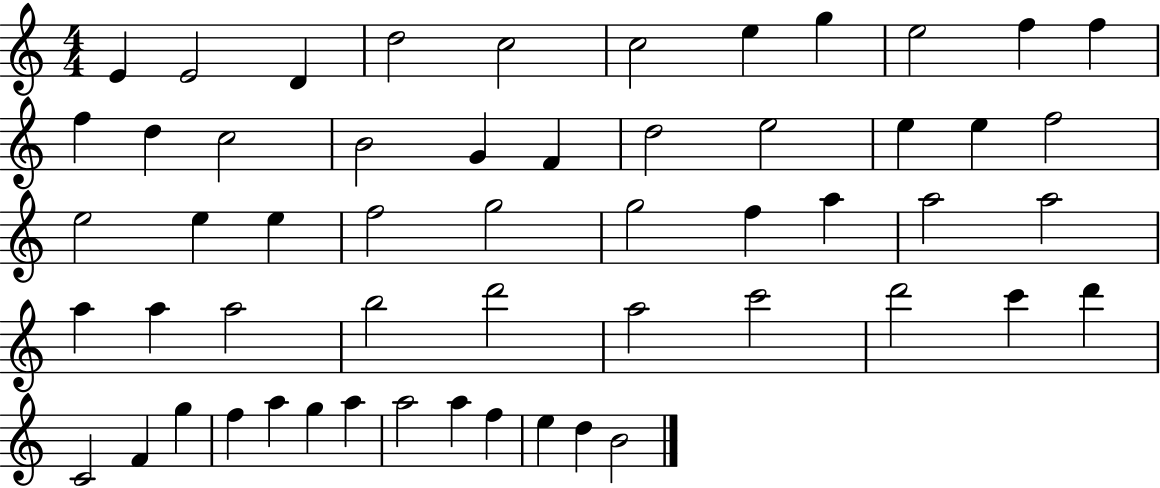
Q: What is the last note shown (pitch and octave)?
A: B4